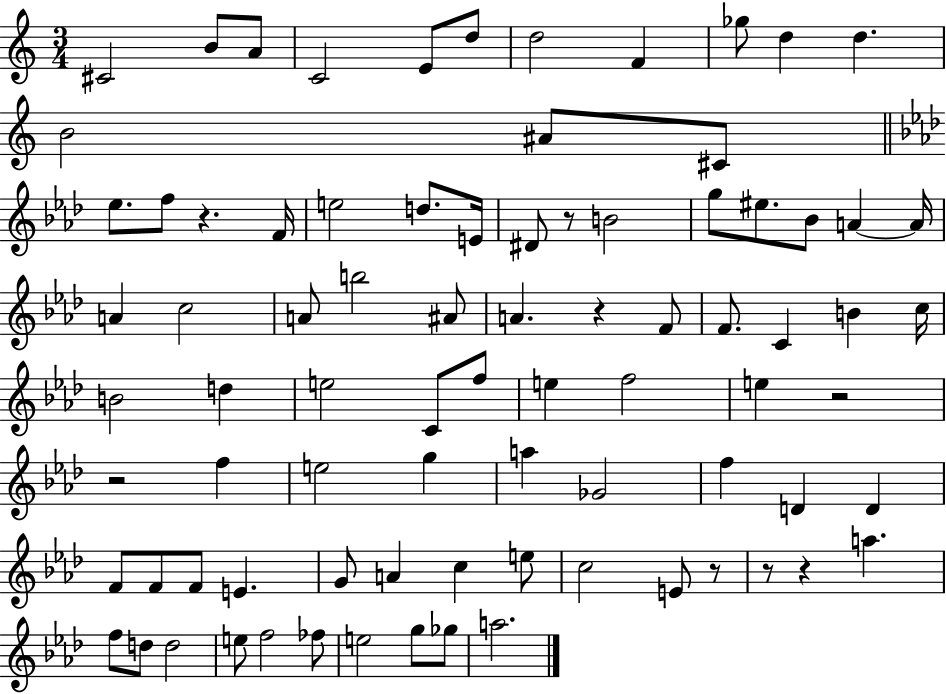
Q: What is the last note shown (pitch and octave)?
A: A5